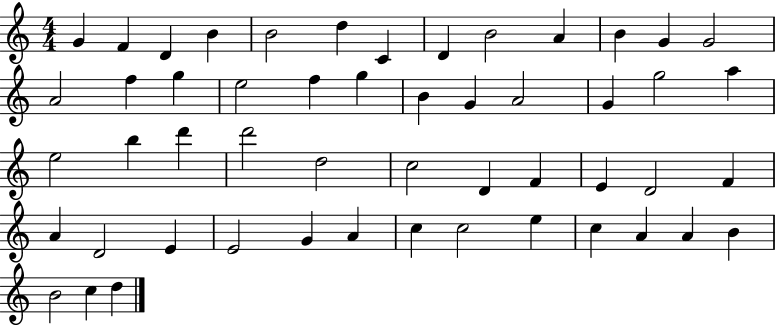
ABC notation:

X:1
T:
M:4/4
L:1/8
K:C
G2 F2 D2 B2 | B4 d2 C2 | D2 B4 A2 | B2 G2 G4 |
A4 f2 g2 | e4 f2 g2 | B2 G2 A4 | G2 g4 a2 |
e4 b2 d'2 | d'4 d4 | c4 D2 F2 | E2 D4 F2 |
A2 D4 E2 | E4 G2 A2 | c2 c4 e2 | c2 A2 A2 B2 |
B4 c2 d2 |]